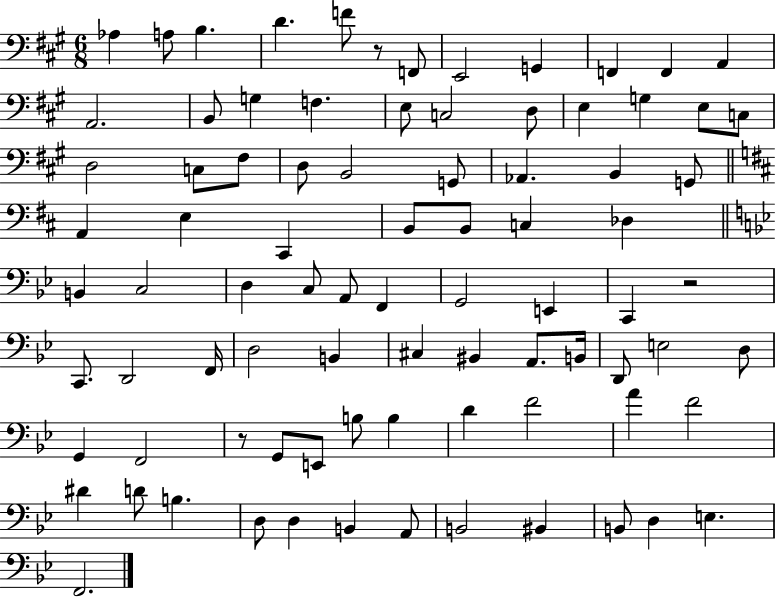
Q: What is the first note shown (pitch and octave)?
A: Ab3